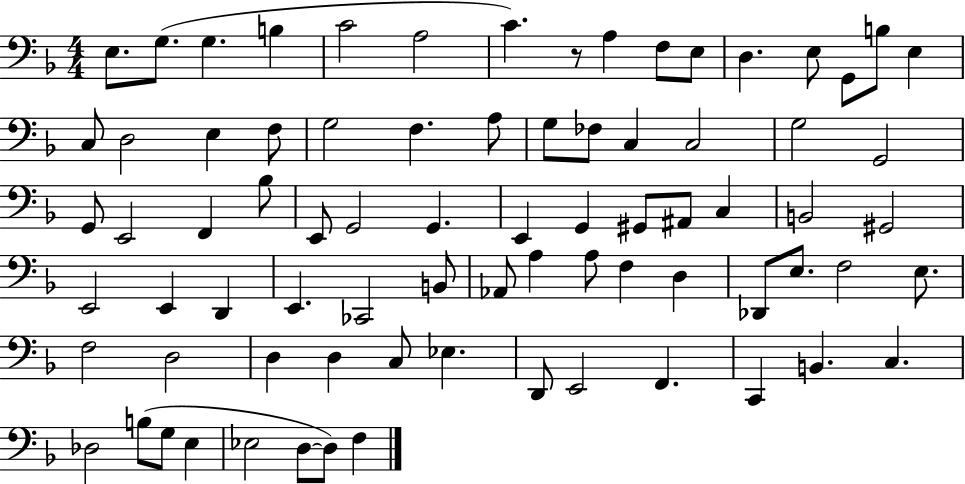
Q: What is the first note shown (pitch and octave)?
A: E3